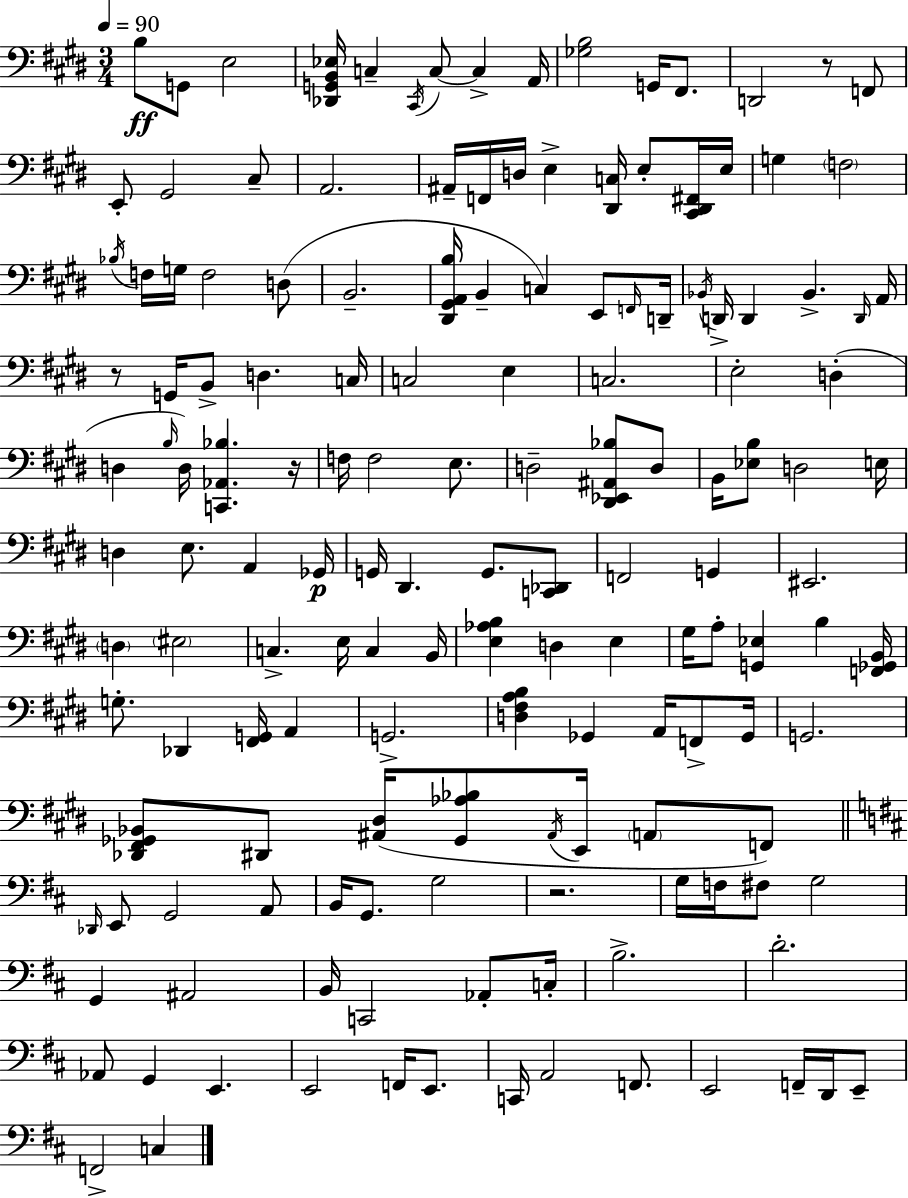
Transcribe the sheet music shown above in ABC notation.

X:1
T:
M:3/4
L:1/8
Q:1/4=90
K:E clef=bass
!ff!B, =G,, E,4 | [_D,,=G,,B,,_E,]/2 !tenuto!=C,2 {/^C,,/2} =C,- !accent!=C,2 A,,/2 | [_G,B,]4 =G,,/2 F,,3/2 | =D,,4 z =F,, |
.E,, G,,4 !tenuto!C, | A,,6 | !tenuto!^A,,/2 =F,,/2 =D,/2 !accent!E,2 [^D,,=C,]/2 .E, [^C,,^D,,^F,,]/2 E,/2 | =G,2 =F,4 |
{/_B,/2} =F,/2 =G,/2 =F,4 (=D, | !tenuto!B,,6 | [D,,G,,A,,B,]/2 !tenuto!B,,2 =C,2) E,, {=F,,/2} !tenuto!=D,,/2 | {/_B,,/2} !accent!=D,,/2 =D,,2 !accent!_B,,3 {=D,,/2} A,,/2 |
z =G,,/2 !accent!B,, =D,3 =C,/2 | =C,4 E,2 | =C,6 | .E,4 (.=D,2 |
=D,2 {B,/2} =D,/2) [=C,,_A,,_B,]3 z/2 | =F,/2 =F,4 E,3/2 | !tenuto!=D,4 [^D,,_E,,^A,,_B,] =D, | B,,/2 [_E,B,] =D,4 =E,/2 |
=D,2 E,3/2 A,,2 !p!_G,,/2 | =G,,/2 D,,3 =G,,3/2 [=C,,_D,,] | =F,,4 =G,,2 | ^E,,6 |
=D,2 ^E,4 | !accent!=C,3 E,/2 =C,2 B,,/2 | [E,_A,B,]2 =D,2 E,2 | G,/2 .A, [=G,,_E,]2 B,2 [=F,,_G,,B,,]/2 |
.=G,3/2 _D,,2 [F,,=G,,]/2 A,,2 | !accent!=G,,6 | [=D,F,A,B,]2 _G,,2 A,,/2 !accent!=F,, _G,,/2 | =G,,6 |
[_D,,F,,_G,,_B,,] ^D,, ([^A,,^D,]/2 [_G,,_A,_B,] {/^A,,/2} E,,/2 =A,, =F,,) ||
K:Bm clef=bass
{_D,,/2} E,, G,,4 A,, | B,,/2 G,,3/2 G,4 | z6 | G,/2 =F,/2 ^F, G,4 |
G,,2 ^A,,4 | B,,/2 =C,,4 ._A,, .=C,/2 | !accent!B,6 | .D6 |
_A,, G,,2 E,,3 | E,,4 =F,,/2 E,,3/2 | =C,,/2 A,,4 =F,,3/2 | E,,4 !tenuto!=F,,/2 D,,/2 !tenuto!E,, |
!accent!=F,,4 =C,2 |]